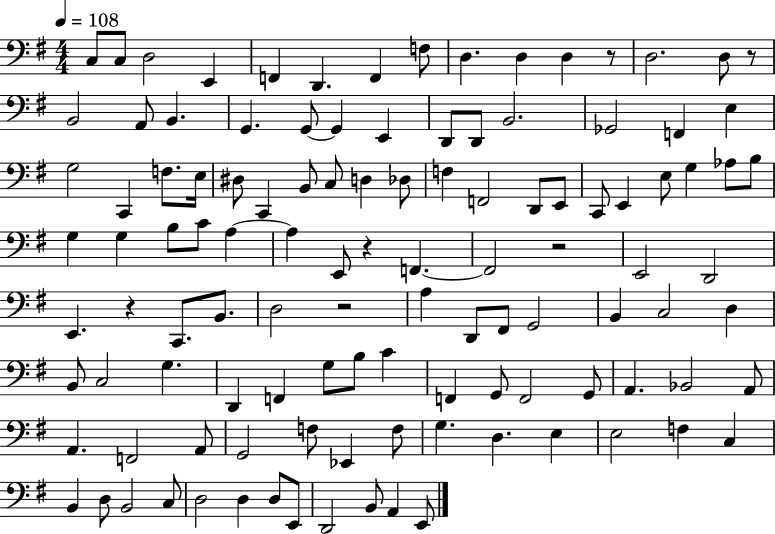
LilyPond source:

{
  \clef bass
  \numericTimeSignature
  \time 4/4
  \key g \major
  \tempo 4 = 108
  c8 c8 d2 e,4 | f,4 d,4. f,4 f8 | d4. d4 d4 r8 | d2. d8 r8 | \break b,2 a,8 b,4. | g,4. g,8~ g,4 e,4 | d,8 d,8 b,2. | ges,2 f,4 e4 | \break g2 c,4 f8. e16 | dis8 c,4 b,8 c8 d4 des8 | f4 f,2 d,8 e,8 | c,8 e,4 e8 g4 aes8 b8 | \break g4 g4 b8 c'8 a4~ | a4 e,8 r4 f,4.~ | f,2 r2 | e,2 d,2 | \break e,4. r4 c,8. b,8. | d2 r2 | a4 d,8 fis,8 g,2 | b,4 c2 d4 | \break b,8 c2 g4. | d,4 f,4 g8 b8 c'4 | f,4 g,8 f,2 g,8 | a,4. bes,2 a,8 | \break a,4. f,2 a,8 | g,2 f8 ees,4 f8 | g4. d4. e4 | e2 f4 c4 | \break b,4 d8 b,2 c8 | d2 d4 d8 e,8 | d,2 b,8 a,4 e,8 | \bar "|."
}